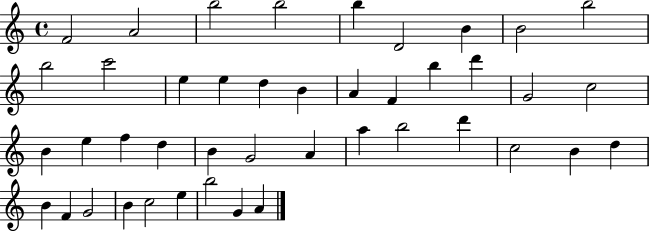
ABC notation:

X:1
T:
M:C
L:1/8
K:C
F4 A4 | b4 b4 | b2 D4 B2 | B4 b4 |
b4 c'4 | e2 e2 d2 B2 | A2 F2 b2 d'2 | G4 c4 |
B2 e2 f2 d2 | B2 G4 A2 | a2 b4 d'2 | c4 B2 d2 |
B2 F2 G4 | B2 c4 e2 | b4 G2 A2 |]